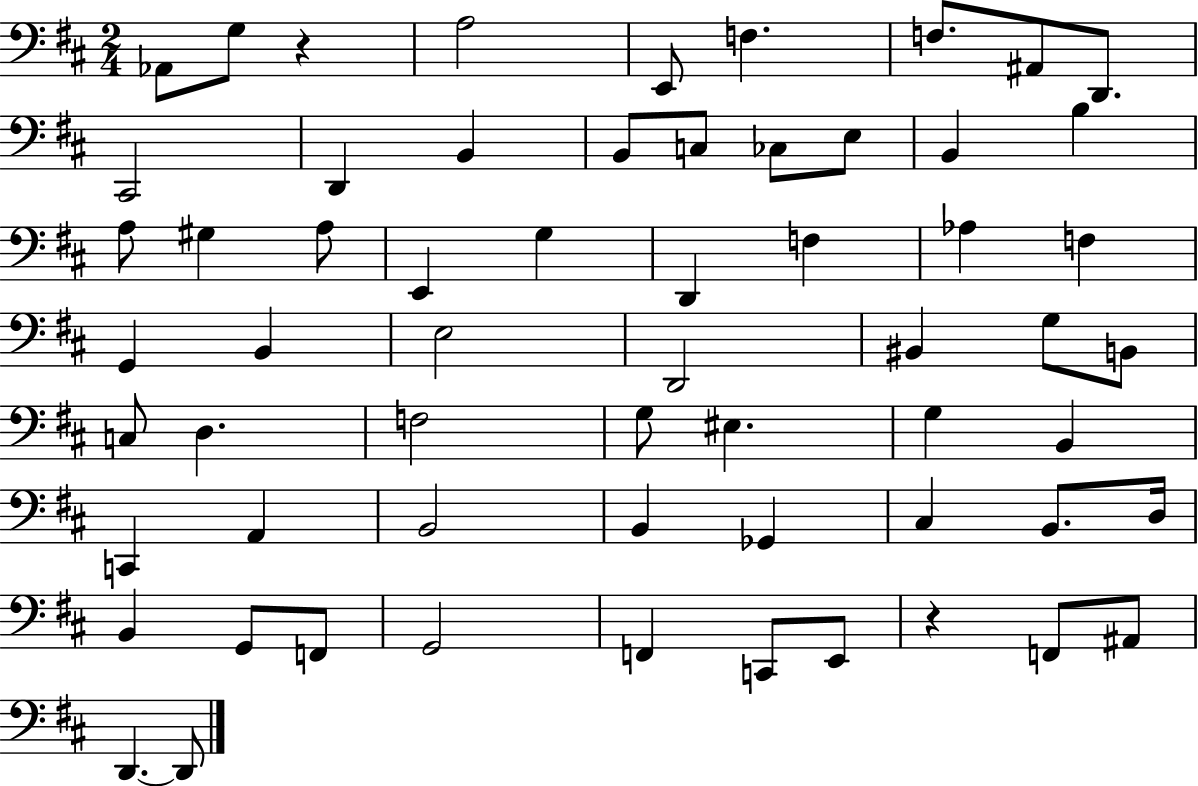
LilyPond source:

{
  \clef bass
  \numericTimeSignature
  \time 2/4
  \key d \major
  aes,8 g8 r4 | a2 | e,8 f4. | f8. ais,8 d,8. | \break cis,2 | d,4 b,4 | b,8 c8 ces8 e8 | b,4 b4 | \break a8 gis4 a8 | e,4 g4 | d,4 f4 | aes4 f4 | \break g,4 b,4 | e2 | d,2 | bis,4 g8 b,8 | \break c8 d4. | f2 | g8 eis4. | g4 b,4 | \break c,4 a,4 | b,2 | b,4 ges,4 | cis4 b,8. d16 | \break b,4 g,8 f,8 | g,2 | f,4 c,8 e,8 | r4 f,8 ais,8 | \break d,4.~ d,8 | \bar "|."
}